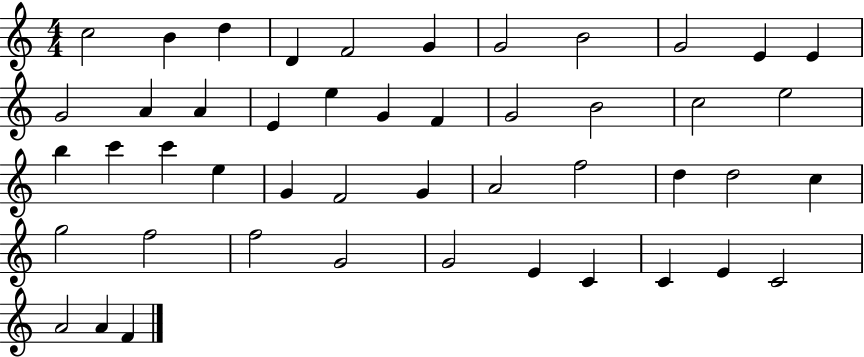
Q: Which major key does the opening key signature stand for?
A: C major